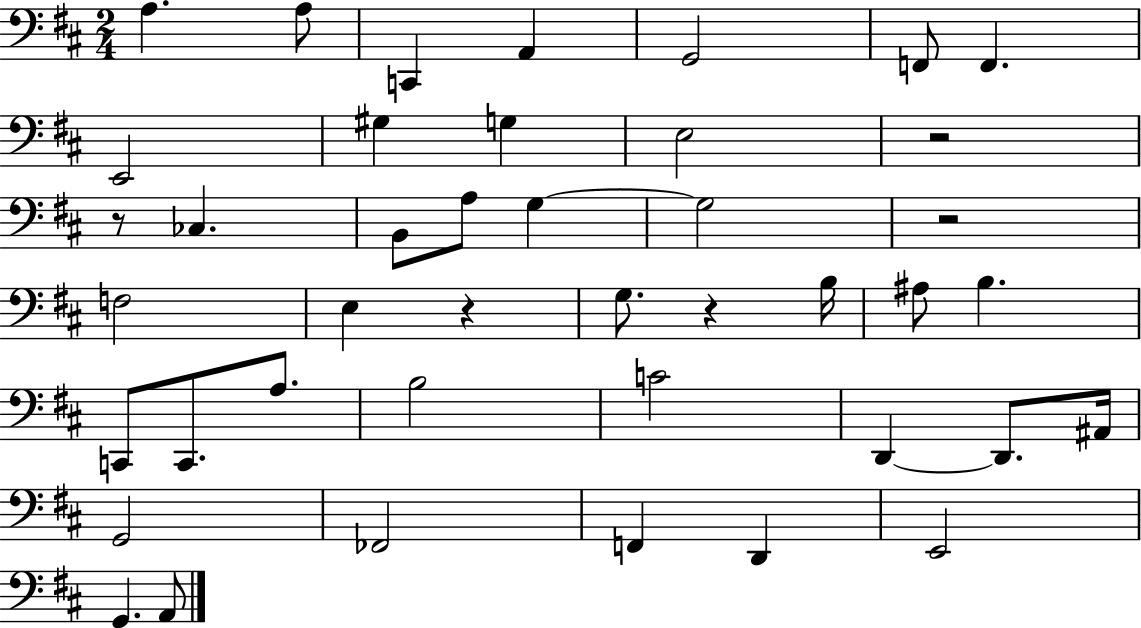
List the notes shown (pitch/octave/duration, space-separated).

A3/q. A3/e C2/q A2/q G2/h F2/e F2/q. E2/h G#3/q G3/q E3/h R/h R/e Cb3/q. B2/e A3/e G3/q G3/h R/h F3/h E3/q R/q G3/e. R/q B3/s A#3/e B3/q. C2/e C2/e. A3/e. B3/h C4/h D2/q D2/e. A#2/s G2/h Fb2/h F2/q D2/q E2/h G2/q. A2/e